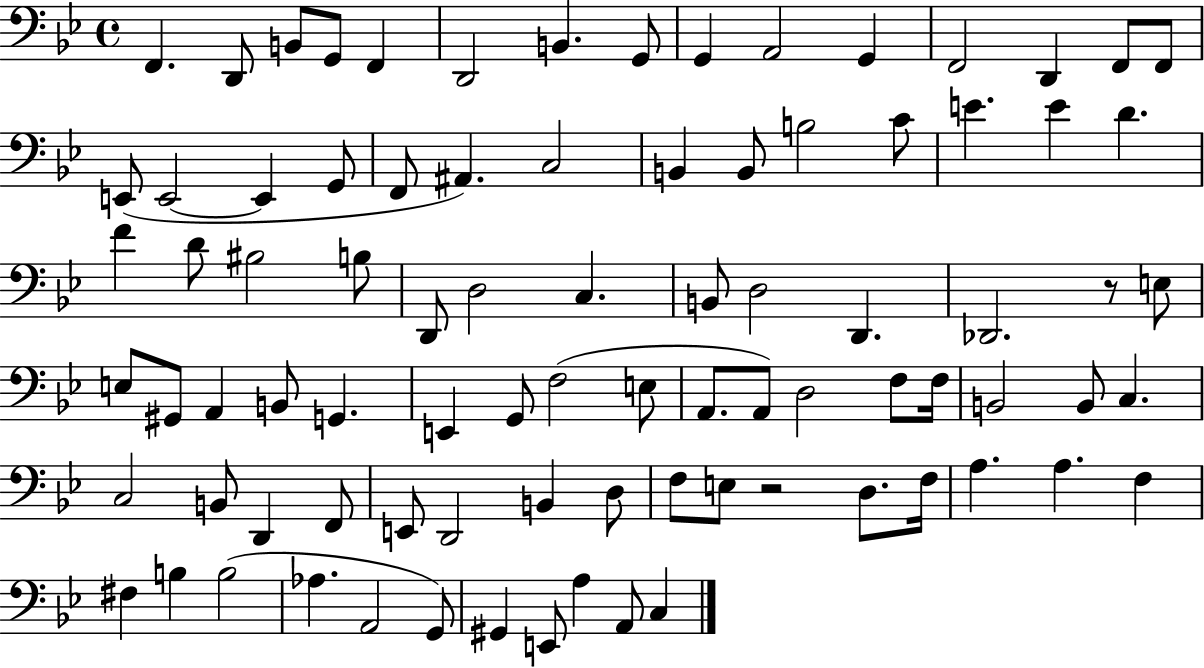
{
  \clef bass
  \time 4/4
  \defaultTimeSignature
  \key bes \major
  f,4. d,8 b,8 g,8 f,4 | d,2 b,4. g,8 | g,4 a,2 g,4 | f,2 d,4 f,8 f,8 | \break e,8( e,2~ e,4 g,8 | f,8 ais,4.) c2 | b,4 b,8 b2 c'8 | e'4. e'4 d'4. | \break f'4 d'8 bis2 b8 | d,8 d2 c4. | b,8 d2 d,4. | des,2. r8 e8 | \break e8 gis,8 a,4 b,8 g,4. | e,4 g,8 f2( e8 | a,8. a,8) d2 f8 f16 | b,2 b,8 c4. | \break c2 b,8 d,4 f,8 | e,8 d,2 b,4 d8 | f8 e8 r2 d8. f16 | a4. a4. f4 | \break fis4 b4 b2( | aes4. a,2 g,8) | gis,4 e,8 a4 a,8 c4 | \bar "|."
}